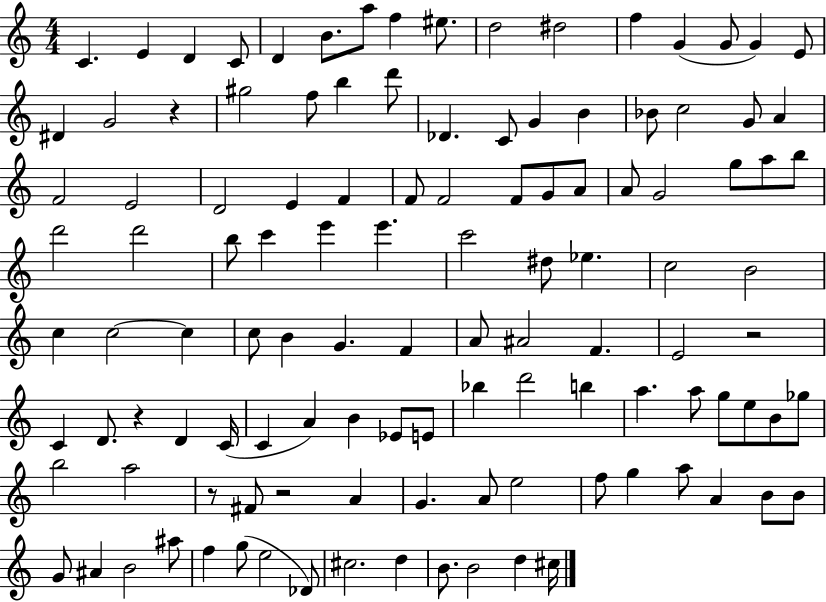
X:1
T:
M:4/4
L:1/8
K:C
C3 E2 D2 C | D2 B3/2 a f2 ^e3/2 | d4 ^d4 | f2 (G2 G G2) E |
^D2 G4 z2 | ^g4 f b2 d' | _D3 C G2 B2 | _B c4 G A2 |
F4 E4 | D4 E2 F2 | F F4 F G A | A G4 g a b |
d'4 d'4 | b c'2 e'2 e'3 | c'4 ^d _e3 | c4 B4 |
c2 c4- c2 | c B2 G3 F2 | A ^A4 F3 | E4 z4 |
C2 D3/2 z2 D2 (C/2 | C2 A2) B2 _E =E | _b2 d'4 =b2 | a3 a g e B _g |
b4 a4 | z ^F z4 A2 | G3 A e4 | f g2 a A2 B B |
G ^A2 B4 ^a | f2 (g e4 _D) | ^c6 d2 | B3/2 B4 d2 ^c/2 |]